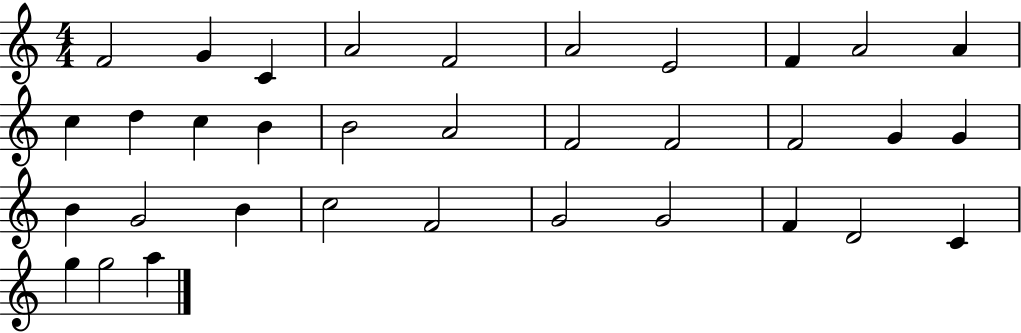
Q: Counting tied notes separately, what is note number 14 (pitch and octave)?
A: B4